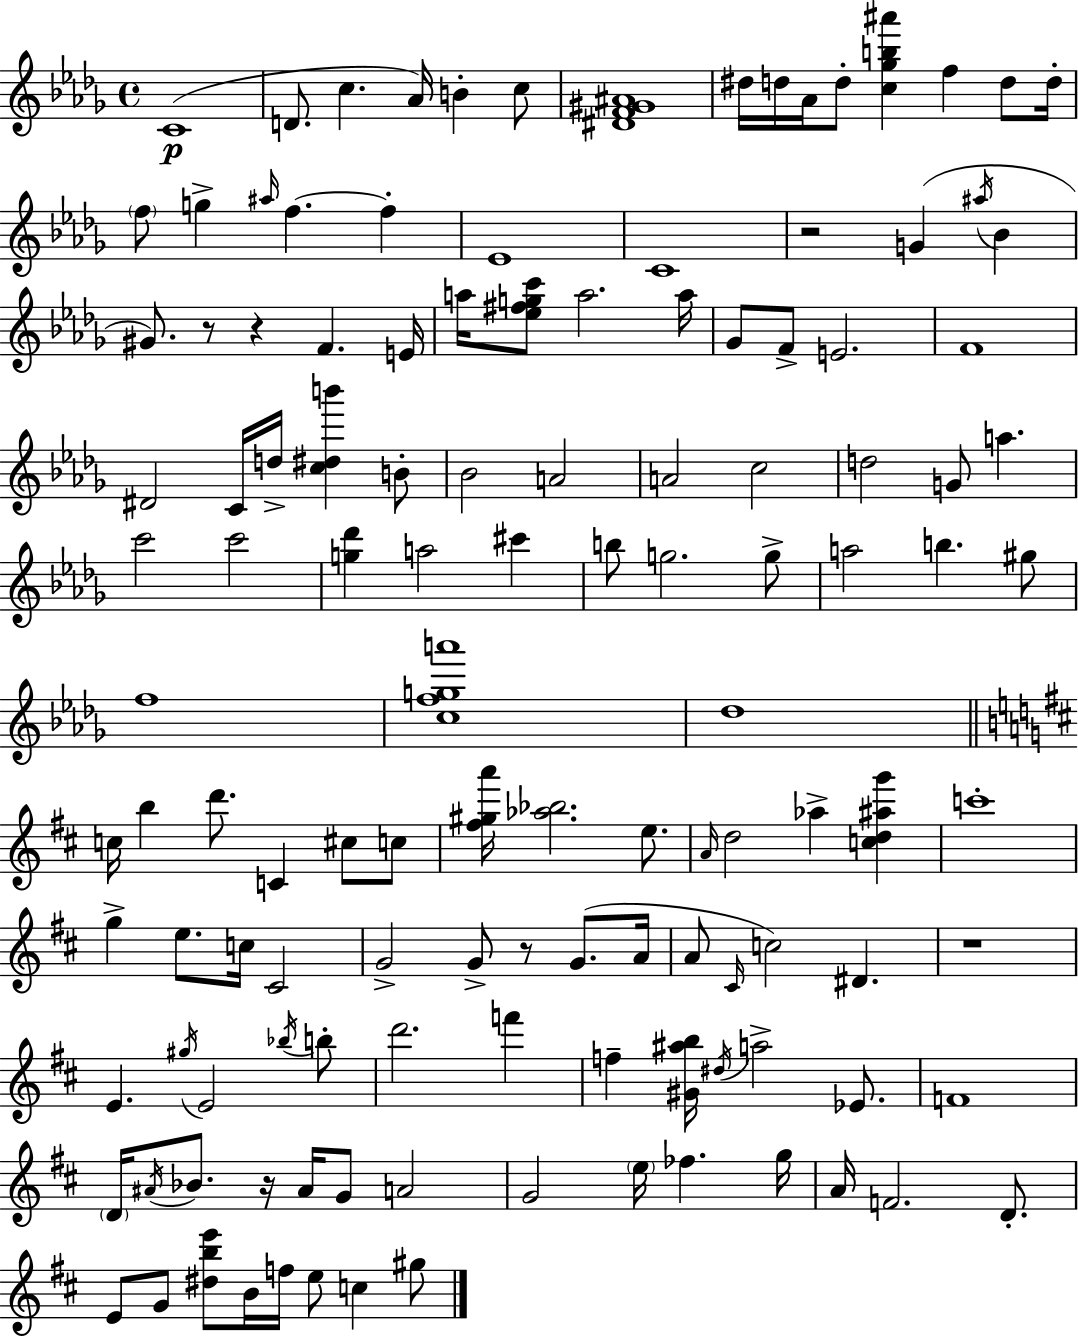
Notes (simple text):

C4/w D4/e. C5/q. Ab4/s B4/q C5/e [D#4,F4,G#4,A#4]/w D#5/s D5/s Ab4/s D5/e [C5,Gb5,B5,A#6]/q F5/q D5/e D5/s F5/e G5/q {A#5/s} F5/q. F5/q Eb4/w C4/w R/h G4/q {A#5/s} Bb4/q G#4/e. R/e R/q F4/q. E4/s A5/s [Eb5,F#5,G5,C6]/e A5/h. A5/s Gb4/e F4/e E4/h. F4/w D#4/h C4/s D5/s [C5,D#5,B6]/q B4/e Bb4/h A4/h A4/h C5/h D5/h G4/e A5/q. C6/h C6/h [G5,Db6]/q A5/h C#6/q B5/e G5/h. G5/e A5/h B5/q. G#5/e F5/w [C5,F5,G5,A6]/w Db5/w C5/s B5/q D6/e. C4/q C#5/e C5/e [F#5,G#5,A6]/s [Ab5,Bb5]/h. E5/e. {A4/s} D5/h Ab5/q [C5,D5,A#5,G6]/q C6/w G5/q E5/e. C5/s C#4/h G4/h G4/e R/e G4/e. A4/s A4/e {C#4/s} C5/h D#4/q. R/w E4/q. {G#5/s} E4/h {Bb5/s} B5/e D6/h. F6/q F5/q [G#4,A#5,B5]/s {D#5/s} A5/h Eb4/e. F4/w D4/s {A#4/s} Bb4/e. R/s A#4/s G4/e A4/h G4/h E5/s Fb5/q. G5/s A4/s F4/h. D4/e. E4/e G4/e [D#5,B5,E6]/e B4/s F5/s E5/e C5/q G#5/e